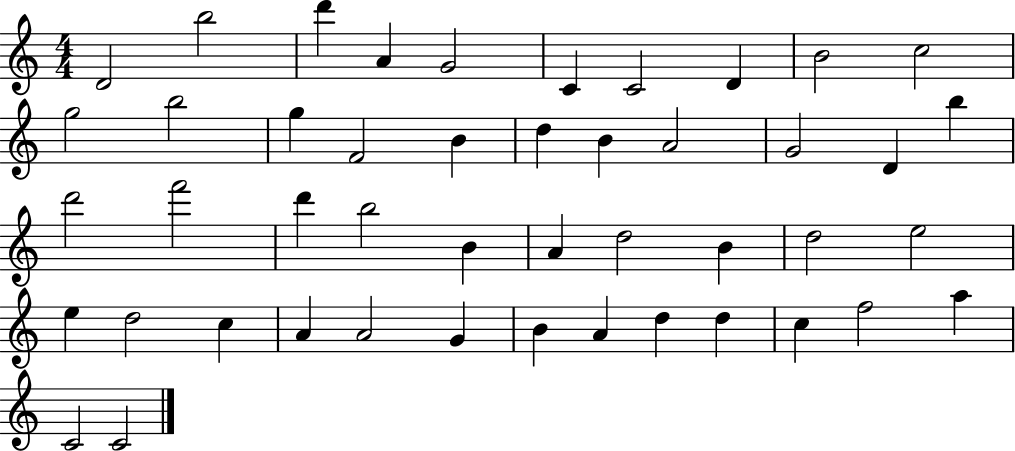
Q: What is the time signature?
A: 4/4